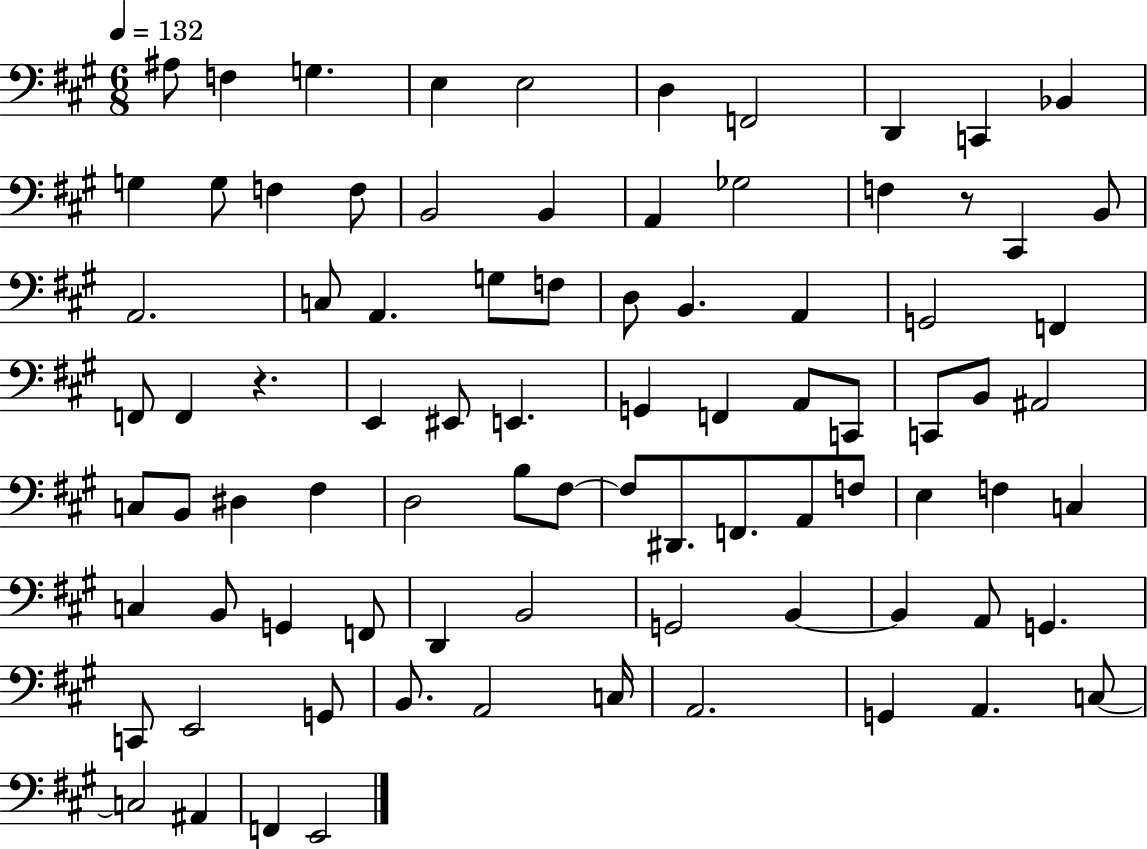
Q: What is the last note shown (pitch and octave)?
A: E2